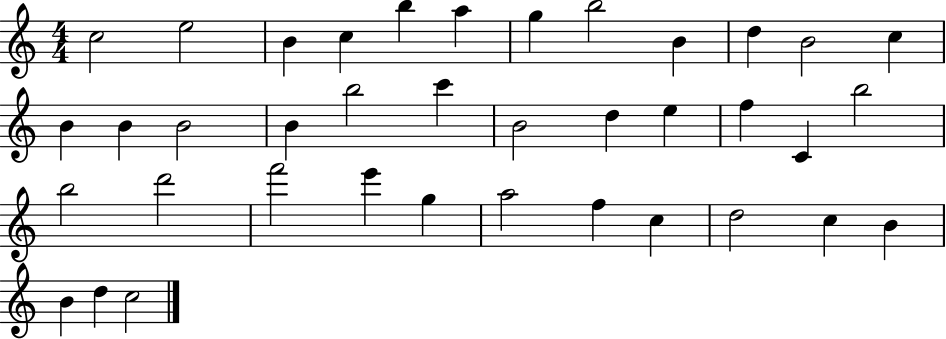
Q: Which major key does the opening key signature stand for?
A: C major